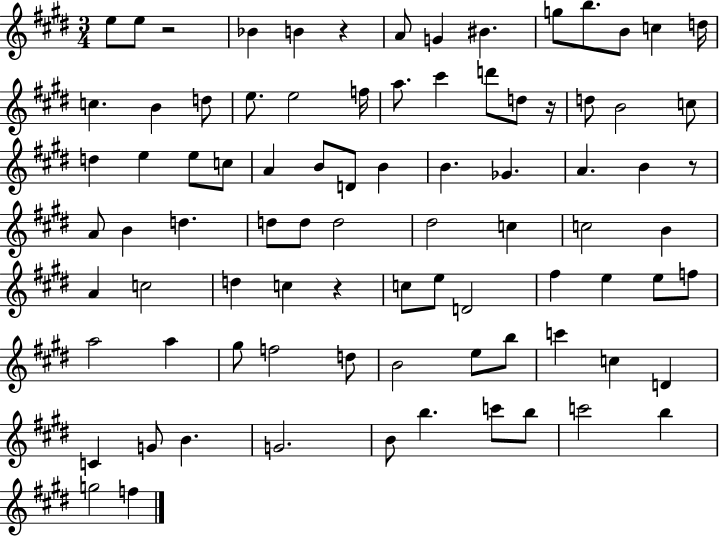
{
  \clef treble
  \numericTimeSignature
  \time 3/4
  \key e \major
  e''8 e''8 r2 | bes'4 b'4 r4 | a'8 g'4 bis'4. | g''8 b''8. b'8 c''4 d''16 | \break c''4. b'4 d''8 | e''8. e''2 f''16 | a''8. cis'''4 d'''8 d''8 r16 | d''8 b'2 c''8 | \break d''4 e''4 e''8 c''8 | a'4 b'8 d'8 b'4 | b'4. ges'4. | a'4. b'4 r8 | \break a'8 b'4 d''4. | d''8 d''8 d''2 | dis''2 c''4 | c''2 b'4 | \break a'4 c''2 | d''4 c''4 r4 | c''8 e''8 d'2 | fis''4 e''4 e''8 f''8 | \break a''2 a''4 | gis''8 f''2 d''8 | b'2 e''8 b''8 | c'''4 c''4 d'4 | \break c'4 g'8 b'4. | g'2. | b'8 b''4. c'''8 b''8 | c'''2 b''4 | \break g''2 f''4 | \bar "|."
}